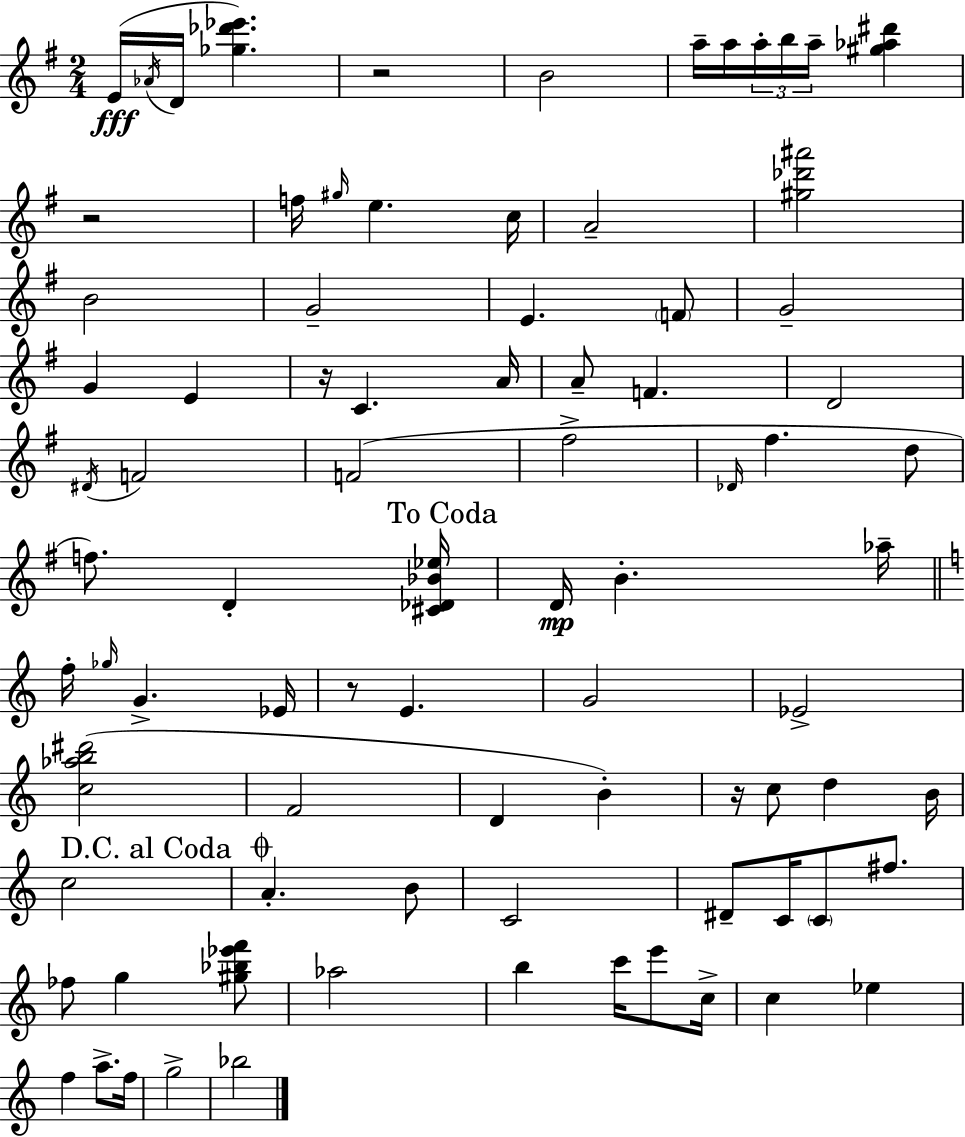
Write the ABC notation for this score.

X:1
T:
M:2/4
L:1/8
K:G
(!fff!E/2 {/_A/2} D/2 [_g_d'_e']3) | z4 | B4 | !tenuto!a/2 a/2 (3.a/2 b/2 !tenuto!a/2 [^g_a^d']2 |
z4 | =f/2 {^g/2} e3 c/2 | !tenuto!A4 | [^g_d'^a']4 |
B4 | !tenuto!G4 | E3 =F | !tenuto!G4 |
G2 E2 | z/2 C3 A/2 | !tenuto!A =F3 | D4 |
{/^D/2} =F4 | (=F4 | !accent!f4 | {_D/2} f3 =d |
=f3/2) .D2 [^C_D_B_e]/2 "^To Coda"| !mp!D/2 .B3 !tenuto!_a/2 ||
K:Am
.f/2 {_g/2} !accent!=G3 _E/2 | z E3 | G4 | !accent!_E4 |
([c_ab^d']4 | F4 | D2 .B2) | z/2 c d2 B/2 |
c4 "^D.C. al Coda"| !coda!.A3 B | C4 | !tenuto!^D C/2 C ^f3/2 |
_f g2 [^g_b_e'=f'] | _a4 | b2 c'/2 e' !accent!c/2 | c2 _e2 |
f2 !accent!a3/2 f/2 | !accent!g4 | _b4 |]